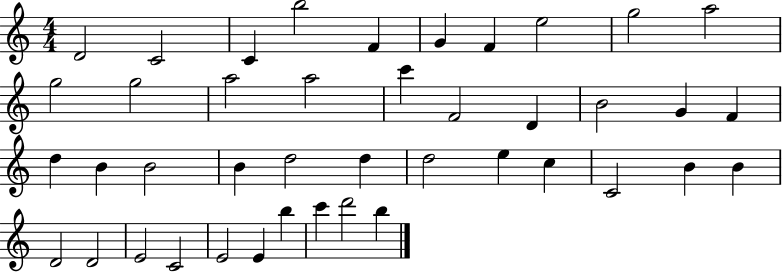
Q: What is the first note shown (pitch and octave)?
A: D4